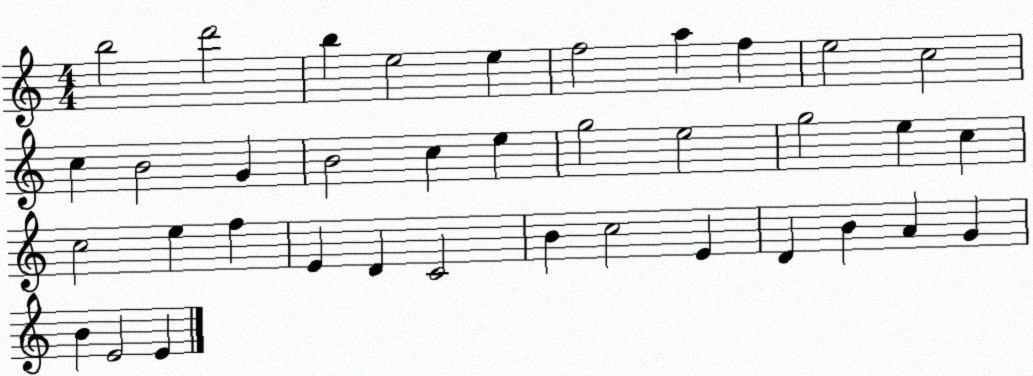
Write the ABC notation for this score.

X:1
T:
M:4/4
L:1/8
K:C
b4 d'4 | b2 e4 e2 | f4 a2 f2 | e4 c4 |
c2 B4 G2 | B4 c2 e2 | g4 e4 | g4 e2 c2 |
c4 e2 f2 | E2 D2 C4 | B2 c4 E2 | D2 B2 A2 G2 |
B2 E4 E2 |]